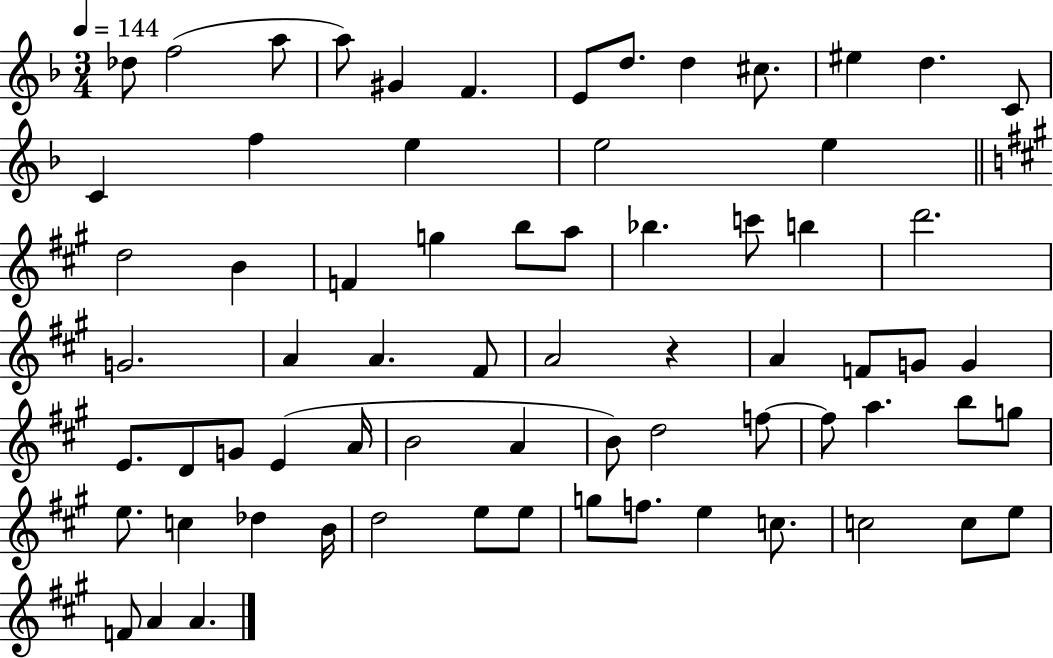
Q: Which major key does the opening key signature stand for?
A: F major